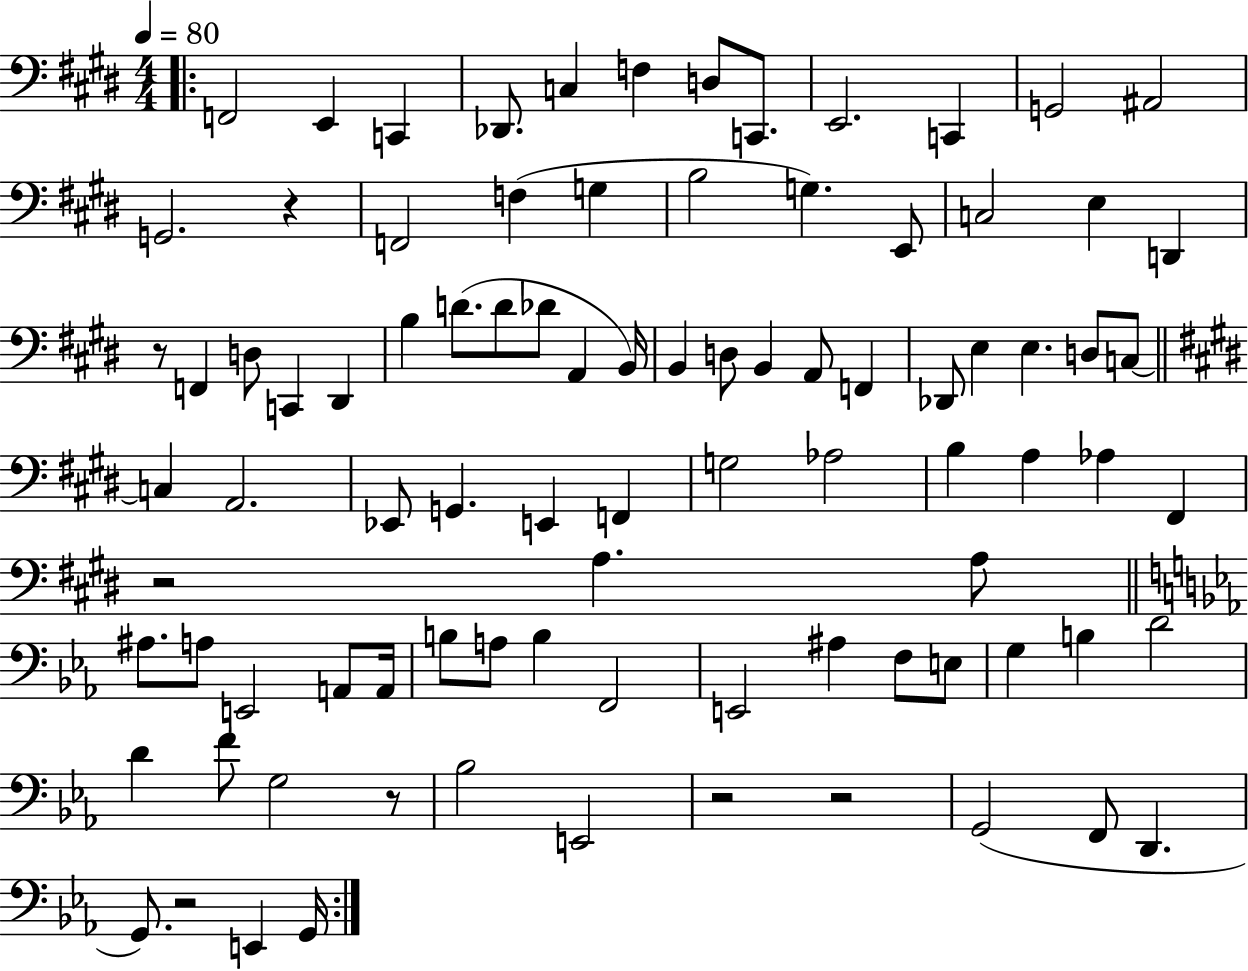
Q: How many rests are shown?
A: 7